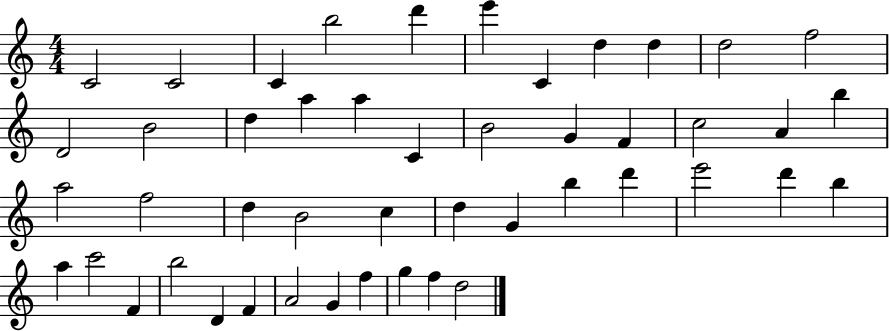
{
  \clef treble
  \numericTimeSignature
  \time 4/4
  \key c \major
  c'2 c'2 | c'4 b''2 d'''4 | e'''4 c'4 d''4 d''4 | d''2 f''2 | \break d'2 b'2 | d''4 a''4 a''4 c'4 | b'2 g'4 f'4 | c''2 a'4 b''4 | \break a''2 f''2 | d''4 b'2 c''4 | d''4 g'4 b''4 d'''4 | e'''2 d'''4 b''4 | \break a''4 c'''2 f'4 | b''2 d'4 f'4 | a'2 g'4 f''4 | g''4 f''4 d''2 | \break \bar "|."
}